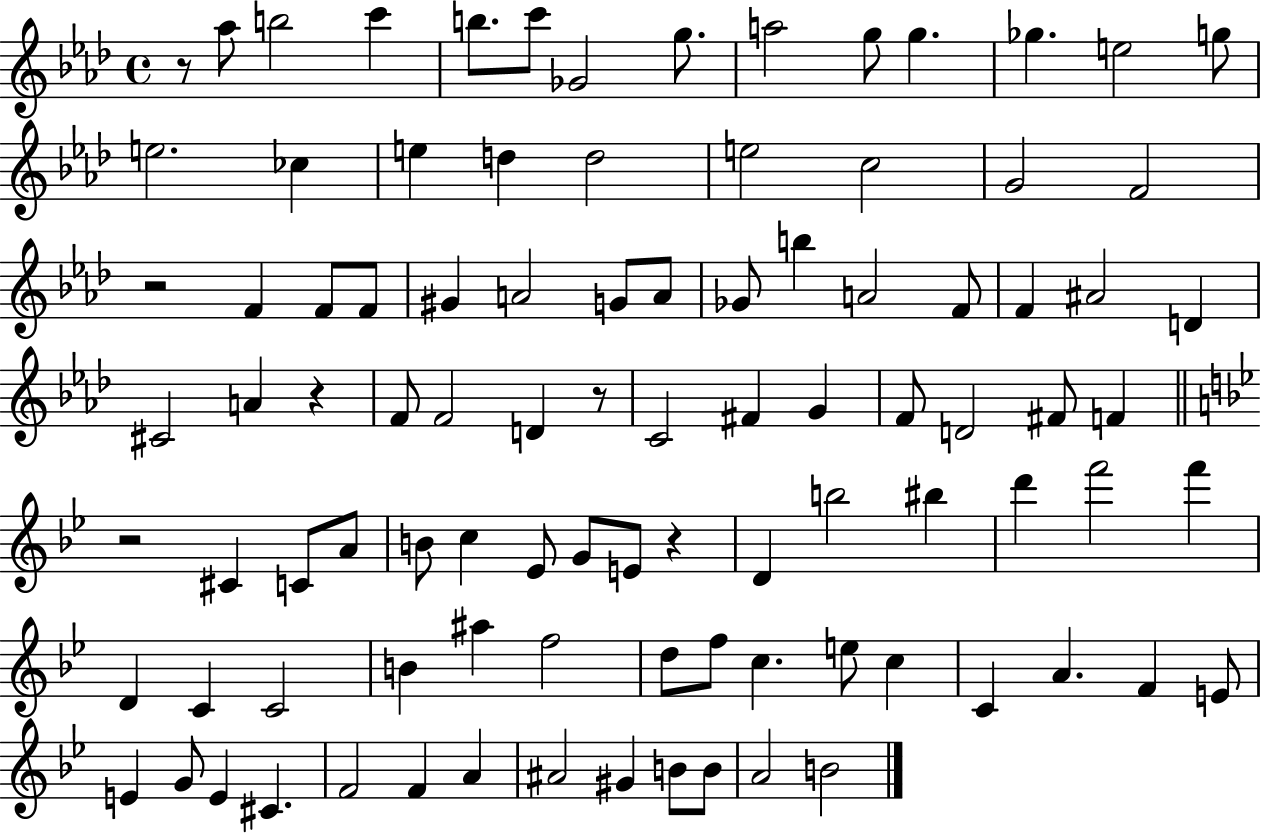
X:1
T:
M:C
L:1/8
K:Ab
z a =b4 c'2 | =b3/2 c' _G4 =g3/2 | =a4 g g3 | _g3 =e4 =g |
=e6 _c2 | =e2 =d2 =d4 | =e4 c4 | G4 F4 |
z4 F2 F F | ^G2 =A4 =G =A | _G =b2 =A4 F | F2 ^A4 =D2 |
^C4 =A2 z2 | F F4 =D2 z | C4 ^F2 G2 | F =D4 ^F =F2 ||
K:Bb
z4 ^C2 =C A | =B c2 E G =E z2 | D2 =b4 ^b2 | d'2 f'4 f'2 |
D2 C2 C4 | =B2 ^a2 f4 | d f c3 =e c2 | C2 A3 F2 =E |
=E2 G =E2 ^C3 | F4 F2 A2 | ^A4 ^G2 =B =B | A4 =B4 |]